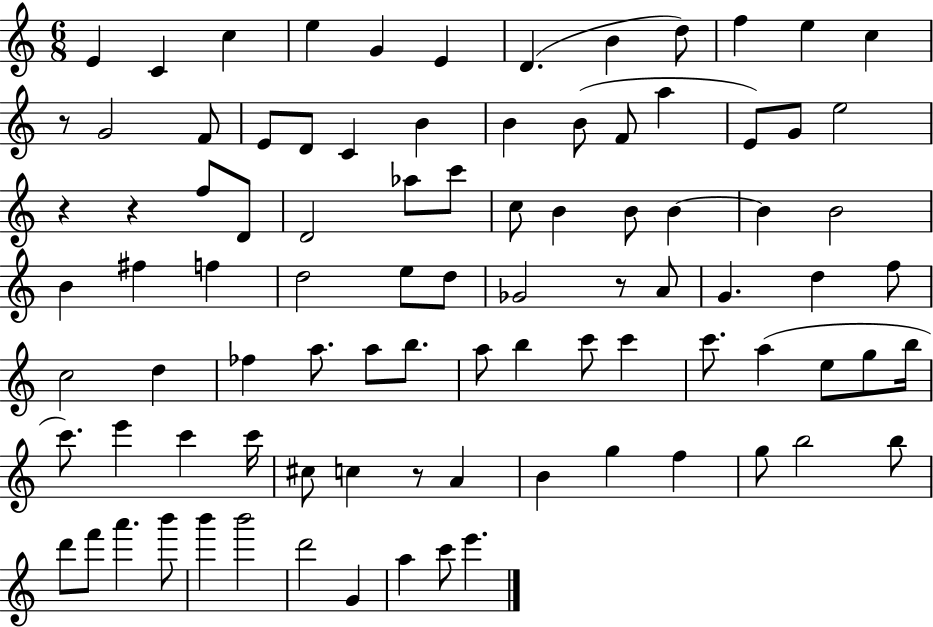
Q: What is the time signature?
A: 6/8